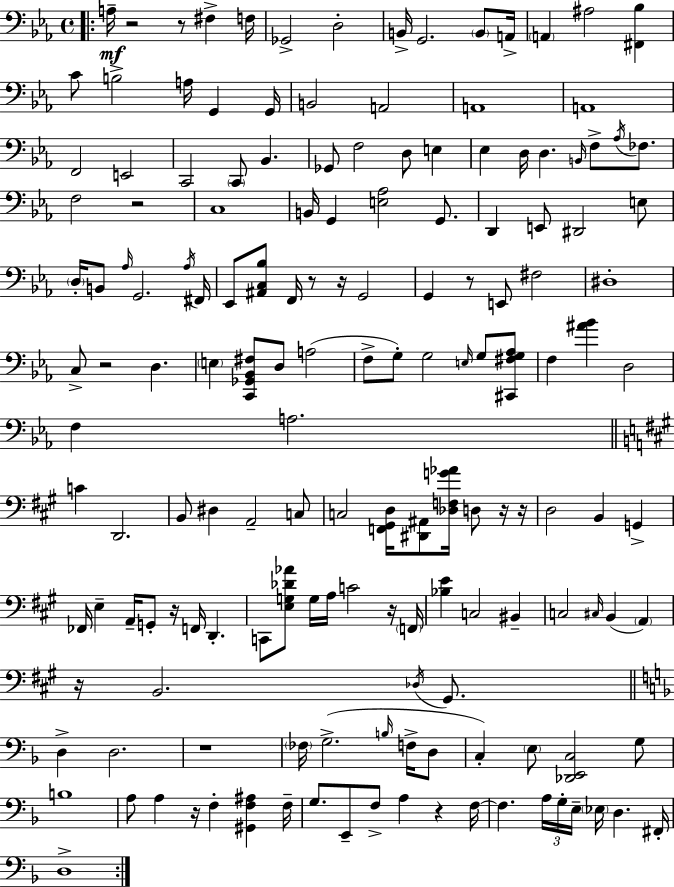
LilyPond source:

{
  \clef bass
  \time 4/4
  \defaultTimeSignature
  \key ees \major
  \repeat volta 2 { \bar ".|:" a16--\mf r2 r8 fis4-> f16 | ges,2-> d2-. | b,16-> g,2. \parenthesize b,8 a,16-> | \parenthesize a,4 ais2 <fis, bes>4 | \break c'8 b2-> a16 g,4 g,16 | b,2 a,2 | a,1 | a,1 | \break f,2 e,2 | c,2 \parenthesize c,8 bes,4. | ges,8 f2 d8 e4 | ees4 d16 d4. \grace { b,16 } f8-> \acciaccatura { aes16 } fes8. | \break f2 r2 | c1 | b,16 g,4 <e aes>2 g,8. | d,4 e,8 dis,2 e8 | \break \parenthesize d16-. b,8 \grace { aes16 } g,2. \acciaccatura { aes16 } fis,16 | ees,8 <ais, c bes>8 f,16 r8 r16 g,2 | g,4 r8 e,8 fis2 | dis1-. | \break c8-> r2 d4. | \parenthesize e4 <c, ges, bes, fis>8 d8 a2( | f8-> g8-.) g2 \grace { e16 } g8 <cis, fis g aes>8 | f4 <ais' bes'>4 d2 | \break f4 a2. | \bar "||" \break \key a \major c'4 d,2. | b,8 dis4 a,2-- c8 | c2 <f, gis, d>16 <dis, ais,>8 <des f g' aes'>16 d8 r16 r16 | d2 b,4 g,4-> | \break fes,16 e4-- a,16-- g,8-. r16 f,16 d,4.-. | c,8 <e g des' aes'>8 g16 a16 c'2 r16 \parenthesize f,16 | <bes e'>4 c2 bis,4-- | c2 \grace { cis16 }( b,4 \parenthesize a,4) | \break r16 b,2. \acciaccatura { des16 } gis,8. | \bar "||" \break \key f \major d4-> d2. | r1 | \parenthesize fes16 g2.->( \grace { b16 } f16-> d8 | c4-.) \parenthesize e8 <des, e, c>2 g8 | \break b1 | a8 a4 r16 f4-. <gis, f ais>4 f16-- | g8. e,8-- f8-> a4 r4 f16~ | f4. \tuplet 3/2 { a16 g16-. e16-- } \parenthesize ees16 d4. fis,16-. | \break d1-> | }
}